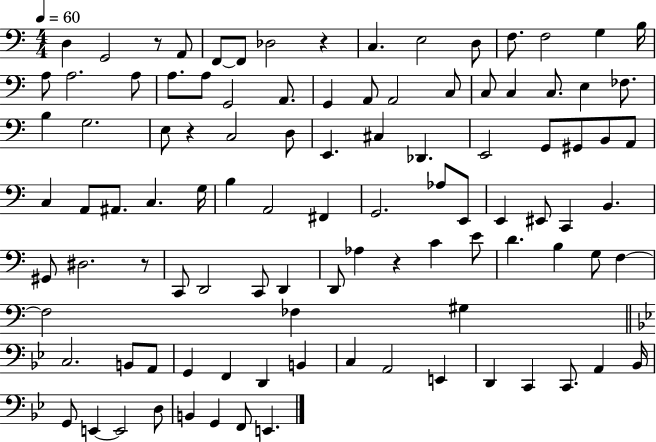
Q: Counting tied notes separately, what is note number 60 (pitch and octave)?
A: C2